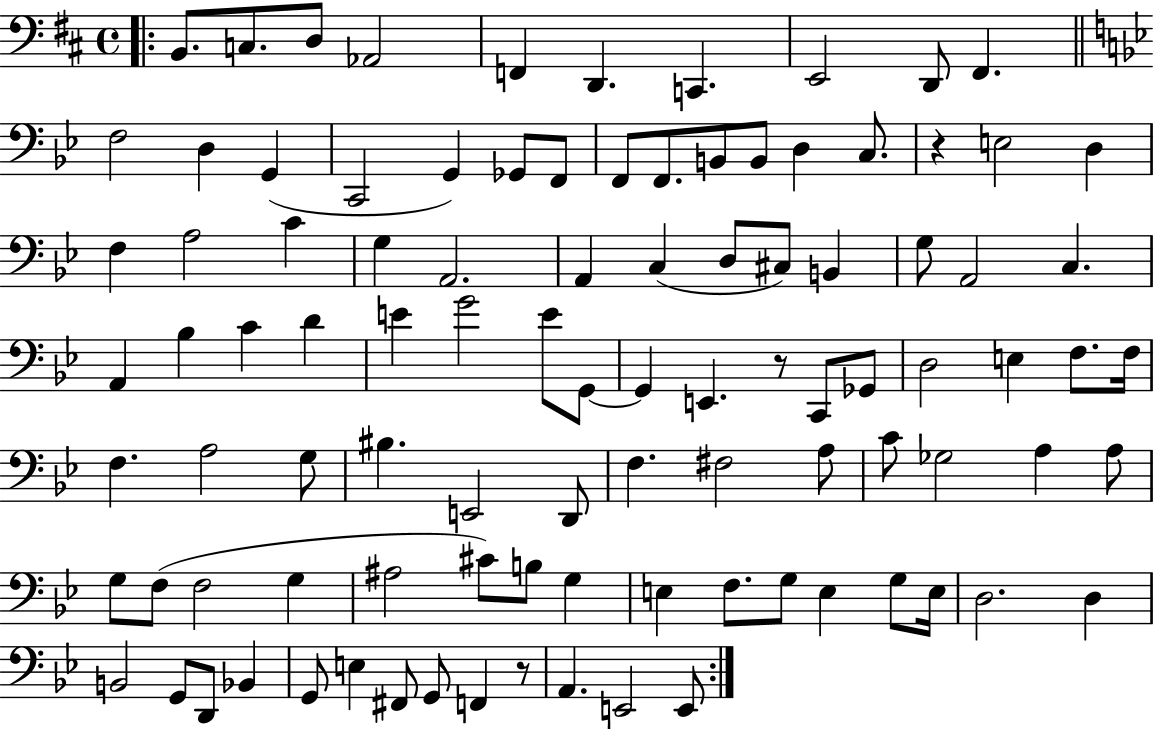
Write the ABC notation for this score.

X:1
T:
M:C
L:1/8
K:D clef=bass
|: B,,3/2 =C,3/2 D, _A,,4 | =F,,2 D,,3 =C,,3 | E,,4 D,, F,,3 ||
K:Bb clef=bass
F,4 D,2 (G,,2 | C,,4 G,,2) _G,, F,, | F,, F,,3/2 =B,, =B,, D,2 C,3/2 | z2 =E,4 D,2 |
F,2 A,4 C2 | G,2 A,,6 | A,,2 (C,2 D, ^C,) =B,,2 | G, A,,4 C,3 |
A,,2 B,2 C2 D2 | =E2 G4 =E G,,- | G,,2 =E,,3 z C,, _G,, | D,4 =E,2 F,3/2 F,/2 |
F,3 A,4 G, | ^B,3 =E,,4 D,, | F,3 ^F,4 A, | C _G,4 A,2 A, |
G, (F, F,4 G,2 | ^A,4 ^C) =B, G,2 | =E,2 F,3/2 G, =E,2 G, =E,/2 | D,6 D,2 |
=B,,4 G,, D,, _B,,2 | G,, =E,2 ^F,, G,, =F,,2 z | A,,3 =E,,4 =E,, :|